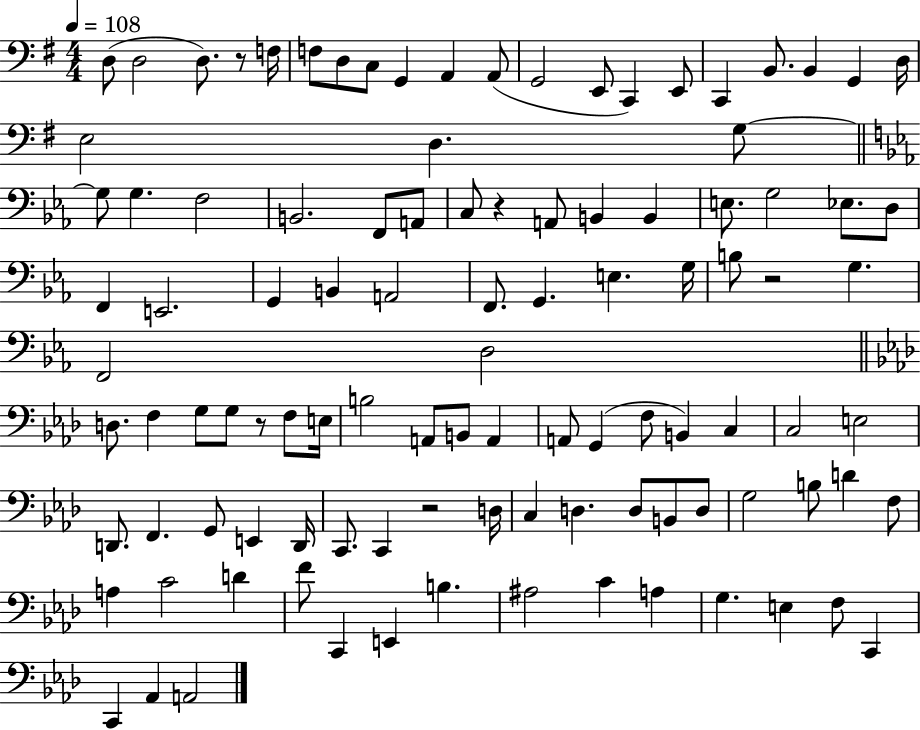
D3/e D3/h D3/e. R/e F3/s F3/e D3/e C3/e G2/q A2/q A2/e G2/h E2/e C2/q E2/e C2/q B2/e. B2/q G2/q D3/s E3/h D3/q. G3/e G3/e G3/q. F3/h B2/h. F2/e A2/e C3/e R/q A2/e B2/q B2/q E3/e. G3/h Eb3/e. D3/e F2/q E2/h. G2/q B2/q A2/h F2/e. G2/q. E3/q. G3/s B3/e R/h G3/q. F2/h D3/h D3/e. F3/q G3/e G3/e R/e F3/e E3/s B3/h A2/e B2/e A2/q A2/e G2/q F3/e B2/q C3/q C3/h E3/h D2/e. F2/q. G2/e E2/q D2/s C2/e. C2/q R/h D3/s C3/q D3/q. D3/e B2/e D3/e G3/h B3/e D4/q F3/e A3/q C4/h D4/q F4/e C2/q E2/q B3/q. A#3/h C4/q A3/q G3/q. E3/q F3/e C2/q C2/q Ab2/q A2/h